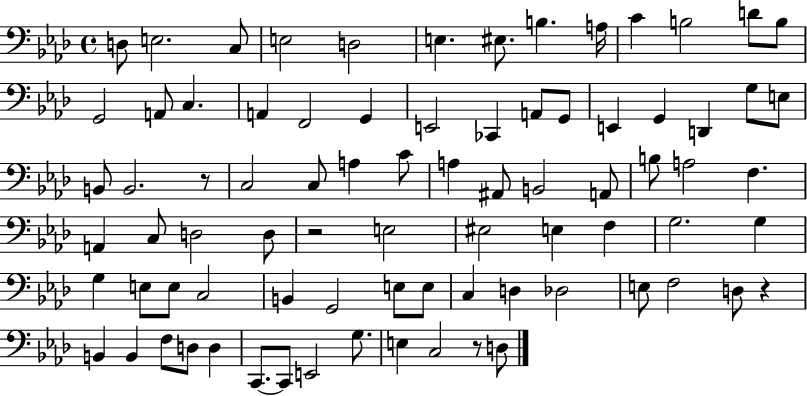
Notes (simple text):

D3/e E3/h. C3/e E3/h D3/h E3/q. E#3/e. B3/q. A3/s C4/q B3/h D4/e B3/e G2/h A2/e C3/q. A2/q F2/h G2/q E2/h Cb2/q A2/e G2/e E2/q G2/q D2/q G3/e E3/e B2/e B2/h. R/e C3/h C3/e A3/q C4/e A3/q A#2/e B2/h A2/e B3/e A3/h F3/q. A2/q C3/e D3/h D3/e R/h E3/h E#3/h E3/q F3/q G3/h. G3/q G3/q E3/e E3/e C3/h B2/q G2/h E3/e E3/e C3/q D3/q Db3/h E3/e F3/h D3/e R/q B2/q B2/q F3/e D3/e D3/q C2/e. C2/e E2/h G3/e. E3/q C3/h R/e D3/e